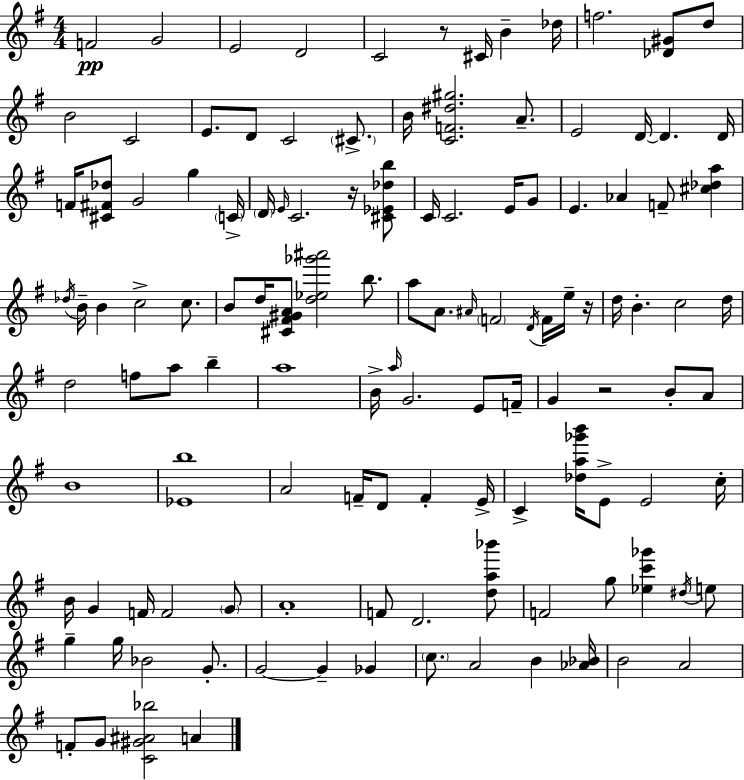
{
  \clef treble
  \numericTimeSignature
  \time 4/4
  \key g \major
  f'2\pp g'2 | e'2 d'2 | c'2 r8 cis'16 b'4-- des''16 | f''2. <des' gis'>8 d''8 | \break b'2 c'2 | e'8. d'8 c'2 \parenthesize cis'8.-> | b'16 <c' f' dis'' gis''>2. a'8.-- | e'2 d'16~ d'4. d'16 | \break f'16 <cis' fis' des''>8 g'2 g''4 \parenthesize c'16-> | \parenthesize d'16 \grace { e'16 } c'2. r16 <cis' ees' des'' b''>8 | c'16 c'2. e'16 g'8 | e'4. aes'4 f'8-- <cis'' des'' a''>4 | \break \acciaccatura { des''16 } b'16-- b'4 c''2-> c''8. | b'8 d''16 <cis' fis' gis' a'>8 <d'' ees'' ges''' ais'''>2 b''8. | a''8 a'8. \grace { ais'16 } \parenthesize f'2 \acciaccatura { d'16 } f'16 e''16-- r16 | d''16 b'4.-. c''2 d''16 | \break d''2 f''8 a''8 b''4-- | a''1 | b'16-> \grace { a''16 } g'2. e'8 f'16-- | g'4 r2 b'8-. a'8 | \break b'1 | <ees' b''>1 | a'2 f'16-- d'8 f'4-. e'16-> | c'4-> <des'' a'' ges''' b'''>16 e'8-> e'2 c''16-. | \break b'16 g'4 f'16 f'2 \parenthesize g'8 | a'1-. | f'8 d'2. <d'' a'' bes'''>8 | f'2 g''8 <ees'' c''' ges'''>4 \acciaccatura { dis''16 } e''8 | \break g''4-- g''16 bes'2 g'8.-. | g'2~ g'4-- ges'4 | \parenthesize c''8. a'2 b'4 <aes' bes'>16 | b'2 a'2 | \break f'8-. g'8 <c' gis' ais' bes''>2 a'4 | \bar "|."
}